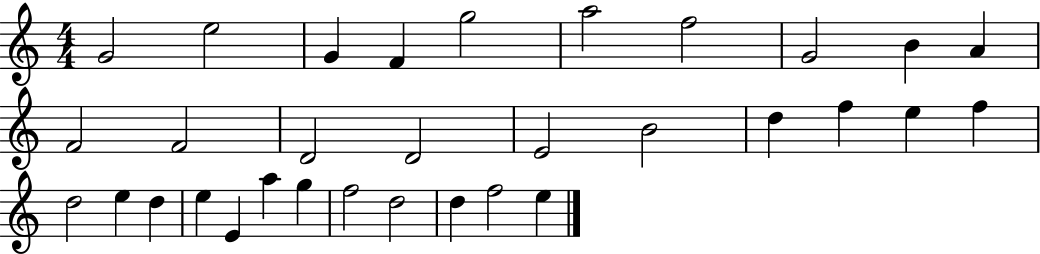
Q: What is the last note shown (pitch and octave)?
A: E5